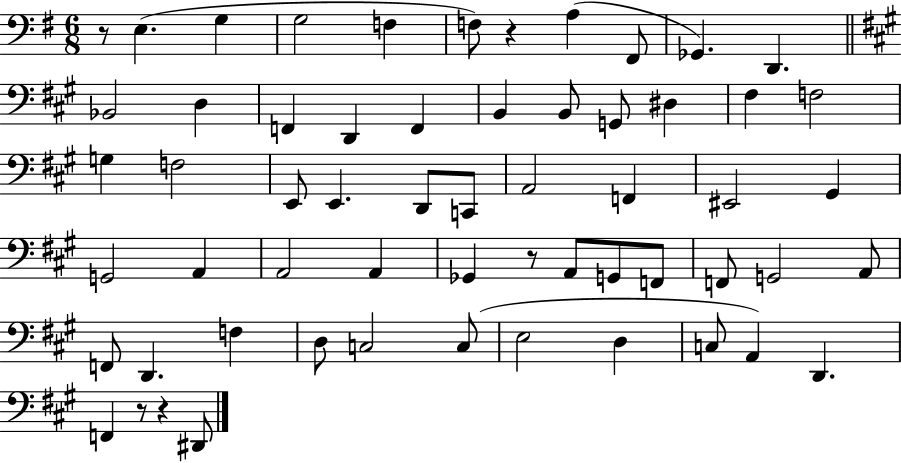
{
  \clef bass
  \numericTimeSignature
  \time 6/8
  \key g \major
  r8 e4.( g4 | g2 f4 | f8) r4 a4( fis,8 | ges,4.) d,4. | \break \bar "||" \break \key a \major bes,2 d4 | f,4 d,4 f,4 | b,4 b,8 g,8 dis4 | fis4 f2 | \break g4 f2 | e,8 e,4. d,8 c,8 | a,2 f,4 | eis,2 gis,4 | \break g,2 a,4 | a,2 a,4 | ges,4 r8 a,8 g,8 f,8 | f,8 g,2 a,8 | \break f,8 d,4. f4 | d8 c2 c8( | e2 d4 | c8 a,4) d,4. | \break f,4 r8 r4 dis,8 | \bar "|."
}